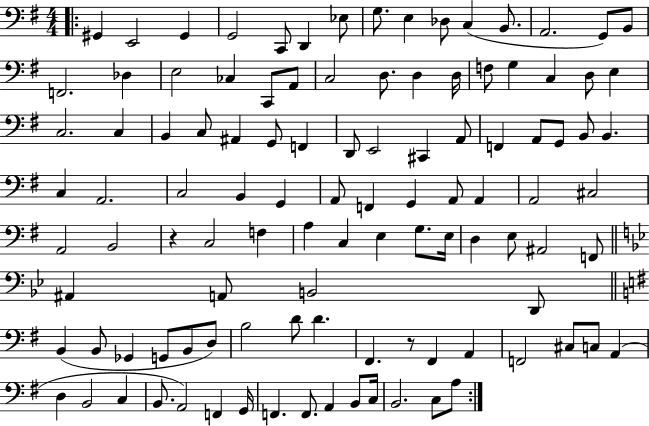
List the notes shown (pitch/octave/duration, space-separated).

G#2/q E2/h G#2/q G2/h C2/e D2/q Eb3/e G3/e. E3/q Db3/e C3/q B2/e. A2/h. G2/e B2/e F2/h. Db3/q E3/h Cb3/q C2/e A2/e C3/h D3/e. D3/q D3/s F3/e G3/q C3/q D3/e E3/q C3/h. C3/q B2/q C3/e A#2/q G2/e F2/q D2/e E2/h C#2/q A2/e F2/q A2/e G2/e B2/e B2/q. C3/q A2/h. C3/h B2/q G2/q A2/e F2/q G2/q A2/e A2/q A2/h C#3/h A2/h B2/h R/q C3/h F3/q A3/q C3/q E3/q G3/e. E3/s D3/q E3/e A#2/h F2/e A#2/q A2/e B2/h D2/e B2/q B2/e Gb2/q G2/e B2/e D3/e B3/h D4/e D4/q. F#2/q. R/e F#2/q A2/q F2/h C#3/e C3/e A2/q D3/q B2/h C3/q B2/e. A2/h F2/q G2/s F2/q. F2/e. A2/q B2/e C3/s B2/h. C3/e A3/e